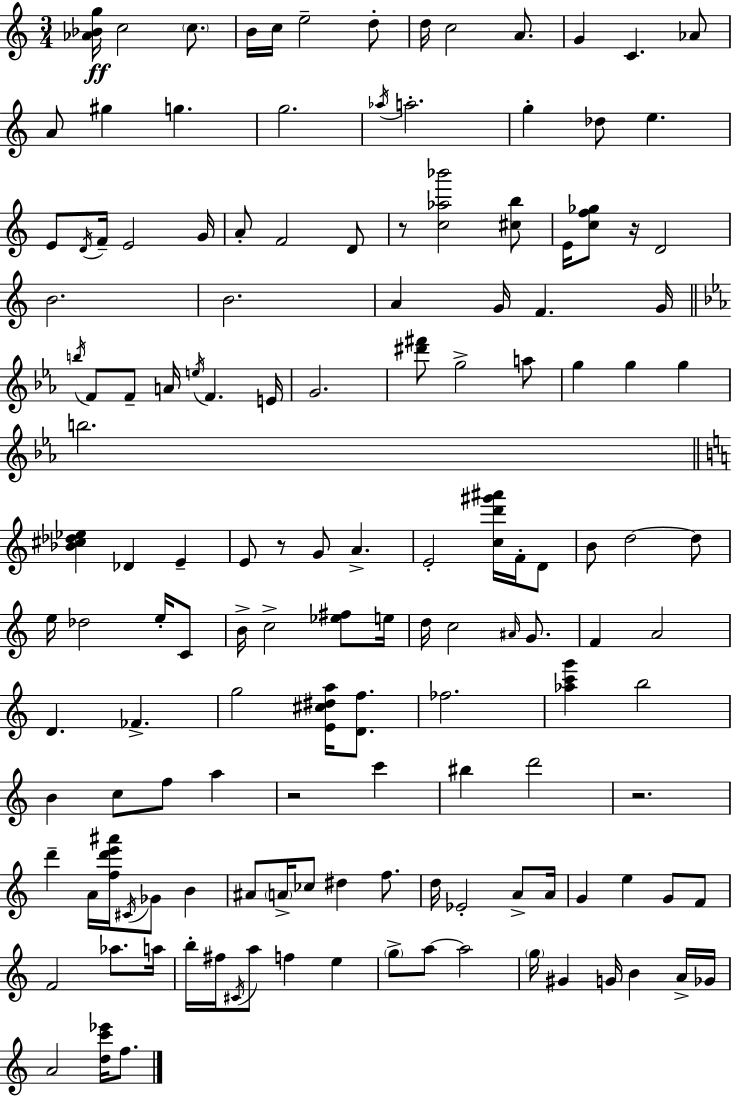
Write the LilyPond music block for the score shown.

{
  \clef treble
  \numericTimeSignature
  \time 3/4
  \key c \major
  <aes' bes' g''>16\ff c''2 \parenthesize c''8. | b'16 c''16 e''2-- d''8-. | d''16 c''2 a'8. | g'4 c'4. aes'8 | \break a'8 gis''4 g''4. | g''2. | \acciaccatura { aes''16 } a''2.-. | g''4-. des''8 e''4. | \break e'8 \acciaccatura { d'16 } f'16-- e'2 g'16 | a'8-. f'2 d'8 | r8 <c'' aes'' bes'''>2 <cis'' b''>8 | e'16 <c'' f'' ges''>8 r16 d'2 | \break b'2. | b'2. | a'4 g'16 f'4. g'16 | \bar "||" \break \key ees \major \acciaccatura { b''16 } f'8 f'8-- a'16 \acciaccatura { e''16 } f'4. e'16 | g'2. | <dis''' fis'''>8 g''2-> a''8 | g''4 g''4 g''4 | \break b''2. | \bar "||" \break \key c \major <bes' cis'' des'' ees''>4 des'4 e'4-- | e'8 r8 g'8 a'4.-> | e'2-. <c'' d''' gis''' ais'''>16 f'16-. d'8 | b'8 d''2~ d''8 | \break e''16 des''2 e''16-. c'8 | b'16-> c''2-> <ees'' fis''>8 e''16 | d''16 c''2 \grace { ais'16 } g'8. | f'4 a'2 | \break d'4. fes'4.-> | g''2 <e' cis'' dis'' a''>16 <d' f''>8. | fes''2. | <aes'' c''' g'''>4 b''2 | \break b'4 c''8 f''8 a''4 | r2 c'''4 | bis''4 d'''2 | r2. | \break d'''4-- a'16 <f'' d''' e''' ais'''>16 \acciaccatura { cis'16 } ges'8 b'4 | ais'8 \parenthesize a'16-> ces''8 dis''4 f''8. | d''16 ees'2-. a'8-> a'16 | g'4 e''4 g'8 f'8 | \break f'2 aes''8. a''16 | b''16-. fis''16 \acciaccatura { cis'16 } a''8 f''4 e''4 | \parenthesize g''8-> a''8~ a''2 | \parenthesize g''16 gis'4 g'16 b'4 a'16-> ges'16 | \break a'2 <d'' c''' ees'''>16 f''8. | \bar "|."
}